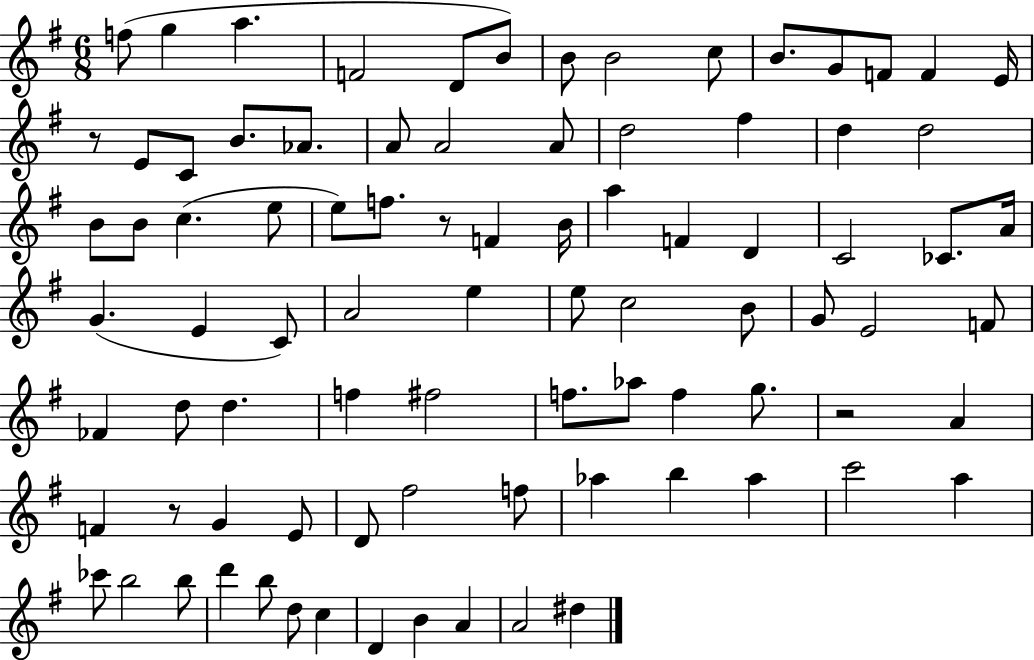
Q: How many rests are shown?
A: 4